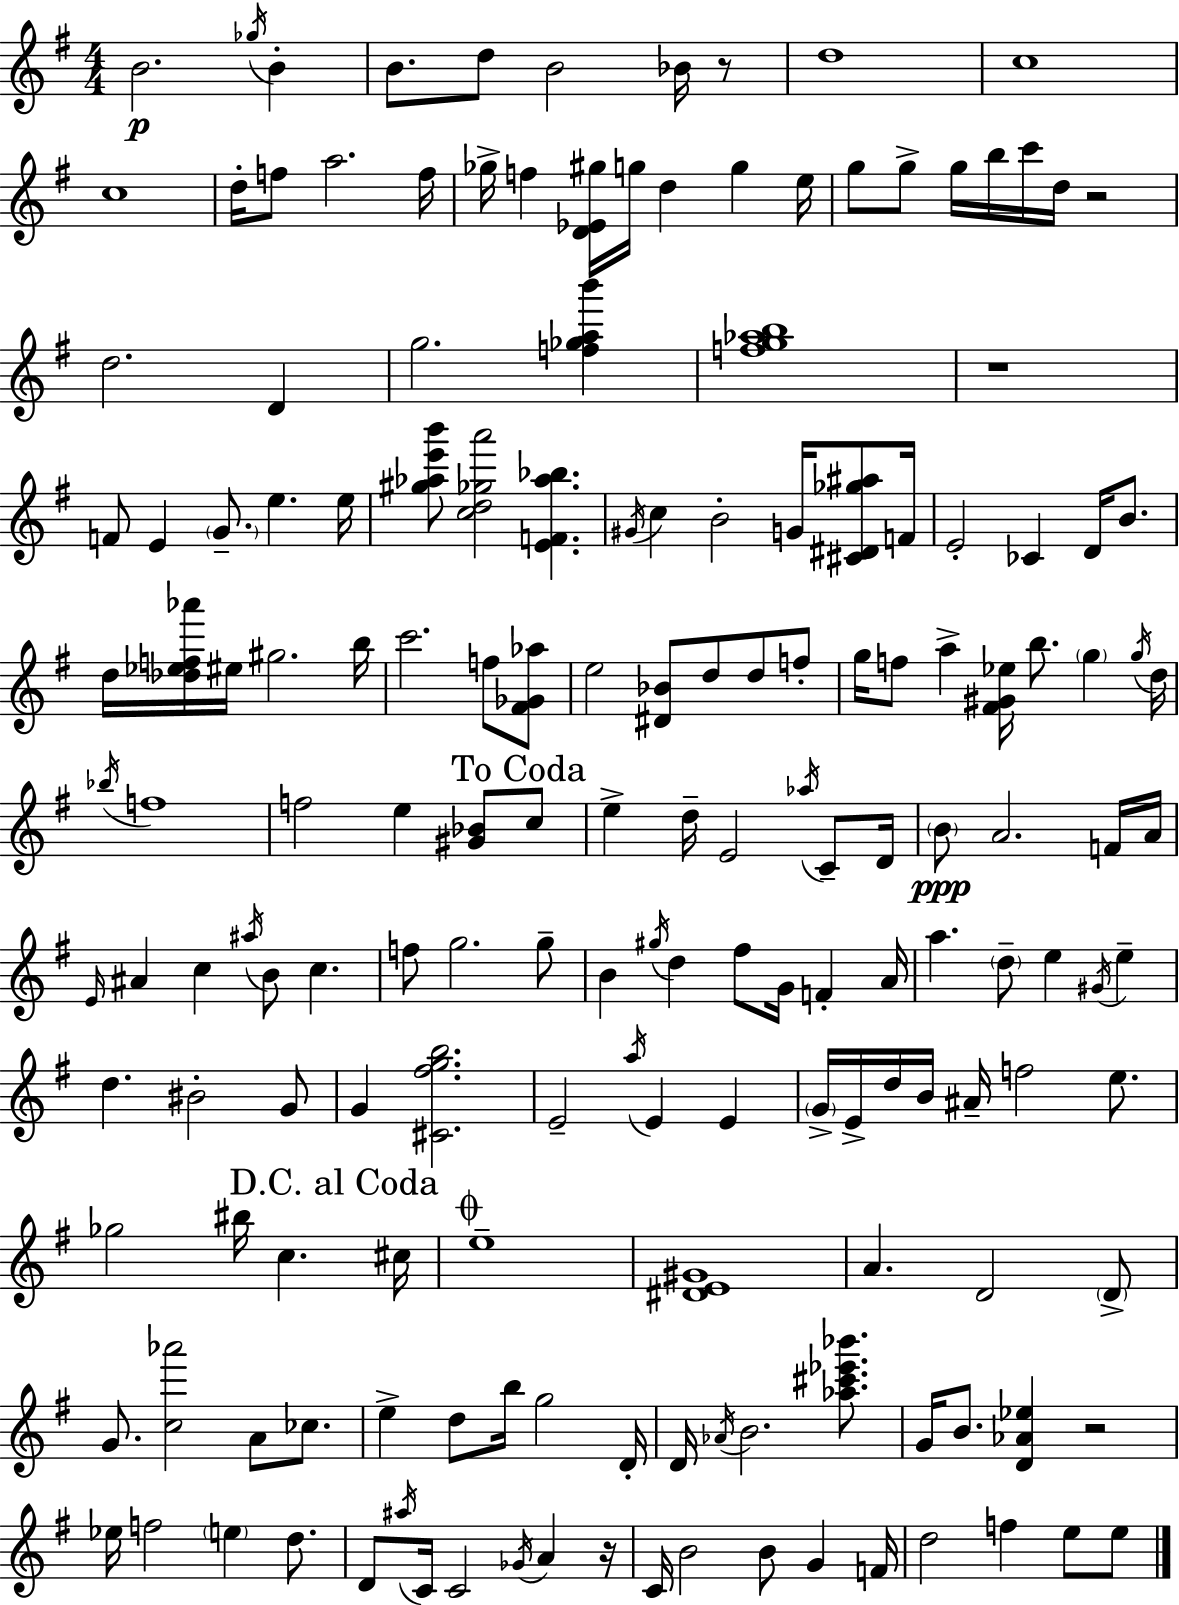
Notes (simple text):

B4/h. {Gb5/s} B4/q B4/e. D5/e B4/h Bb4/s R/e D5/w C5/w C5/w D5/s F5/e A5/h. F5/s Gb5/s F5/q [D4,Eb4,G#5]/s G5/s D5/q G5/q E5/s G5/e G5/e G5/s B5/s C6/s D5/s R/h D5/h. D4/q G5/h. [F5,Gb5,A5,B6]/q [F5,G5,Ab5,B5]/w R/w F4/e E4/q G4/e. E5/q. E5/s [G#5,Ab5,E6,B6]/e [C5,D5,Gb5,A6]/h [E4,F4,Ab5,Bb5]/q. {G#4/s} C5/q B4/h G4/s [C#4,D#4,Gb5,A#5]/e F4/s E4/h Cb4/q D4/s B4/e. D5/s [Db5,Eb5,F5,Ab6]/s E#5/s G#5/h. B5/s C6/h. F5/e [F#4,Gb4,Ab5]/e E5/h [D#4,Bb4]/e D5/e D5/e F5/e G5/s F5/e A5/q [F#4,G#4,Eb5]/s B5/e. G5/q {G5/s} D5/s {Bb5/s} F5/w F5/h E5/q [G#4,Bb4]/e C5/e E5/q D5/s E4/h {Ab5/s} C4/e D4/s B4/e A4/h. F4/s A4/s {E4/s} A#4/q C5/q {A#5/s} B4/e C5/q. F5/e G5/h. G5/e B4/q {G#5/s} D5/q F#5/e G4/s F4/q A4/s A5/q. D5/e E5/q {G#4/s} E5/q D5/q. B#4/h G4/e G4/q [C#4,F#5,G5,B5]/h. E4/h {A5/s} E4/q E4/q G4/s E4/s D5/s B4/s A#4/s F5/h E5/e. Gb5/h B#5/s C5/q. C#5/s E5/w [D#4,E4,G#4]/w A4/q. D4/h D4/e G4/e. [C5,Ab6]/h A4/e Cb5/e. E5/q D5/e B5/s G5/h D4/s D4/s {Ab4/s} B4/h. [Ab5,C#6,Eb6,Bb6]/e. G4/s B4/e. [D4,Ab4,Eb5]/q R/h Eb5/s F5/h E5/q D5/e. D4/e {A#5/s} C4/s C4/h {Gb4/s} A4/q R/s C4/s B4/h B4/e G4/q F4/s D5/h F5/q E5/e E5/e